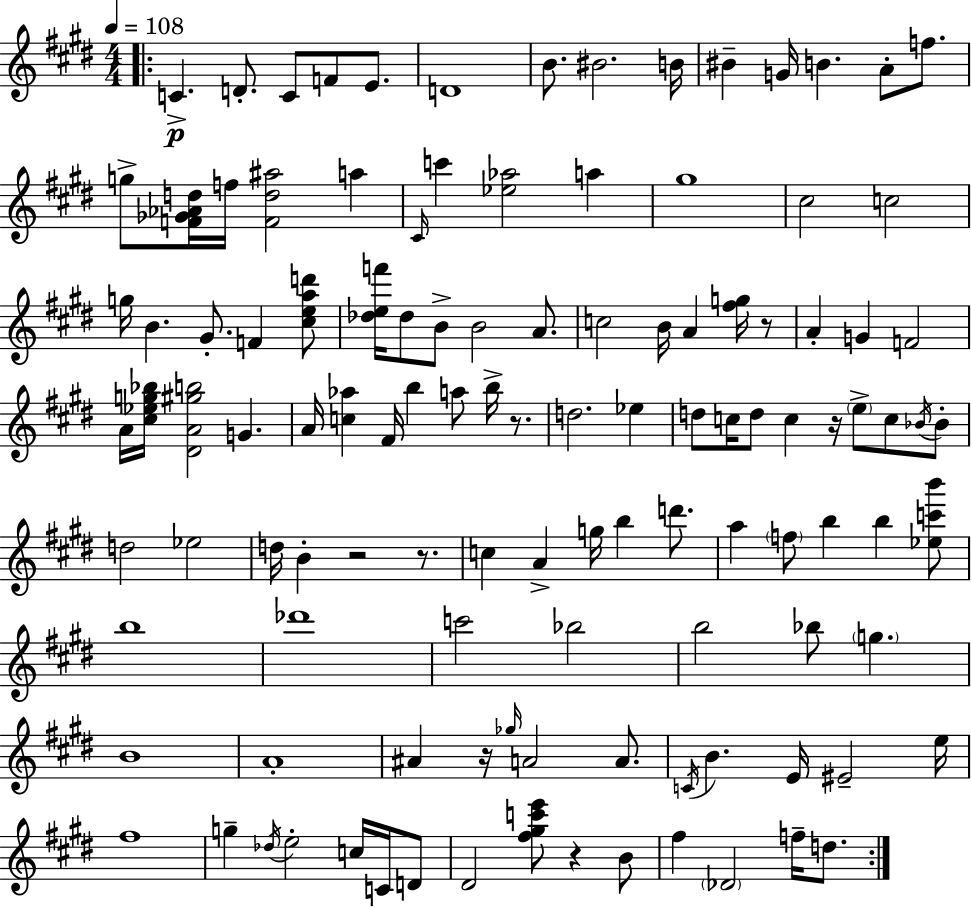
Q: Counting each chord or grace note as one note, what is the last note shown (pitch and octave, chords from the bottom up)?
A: D5